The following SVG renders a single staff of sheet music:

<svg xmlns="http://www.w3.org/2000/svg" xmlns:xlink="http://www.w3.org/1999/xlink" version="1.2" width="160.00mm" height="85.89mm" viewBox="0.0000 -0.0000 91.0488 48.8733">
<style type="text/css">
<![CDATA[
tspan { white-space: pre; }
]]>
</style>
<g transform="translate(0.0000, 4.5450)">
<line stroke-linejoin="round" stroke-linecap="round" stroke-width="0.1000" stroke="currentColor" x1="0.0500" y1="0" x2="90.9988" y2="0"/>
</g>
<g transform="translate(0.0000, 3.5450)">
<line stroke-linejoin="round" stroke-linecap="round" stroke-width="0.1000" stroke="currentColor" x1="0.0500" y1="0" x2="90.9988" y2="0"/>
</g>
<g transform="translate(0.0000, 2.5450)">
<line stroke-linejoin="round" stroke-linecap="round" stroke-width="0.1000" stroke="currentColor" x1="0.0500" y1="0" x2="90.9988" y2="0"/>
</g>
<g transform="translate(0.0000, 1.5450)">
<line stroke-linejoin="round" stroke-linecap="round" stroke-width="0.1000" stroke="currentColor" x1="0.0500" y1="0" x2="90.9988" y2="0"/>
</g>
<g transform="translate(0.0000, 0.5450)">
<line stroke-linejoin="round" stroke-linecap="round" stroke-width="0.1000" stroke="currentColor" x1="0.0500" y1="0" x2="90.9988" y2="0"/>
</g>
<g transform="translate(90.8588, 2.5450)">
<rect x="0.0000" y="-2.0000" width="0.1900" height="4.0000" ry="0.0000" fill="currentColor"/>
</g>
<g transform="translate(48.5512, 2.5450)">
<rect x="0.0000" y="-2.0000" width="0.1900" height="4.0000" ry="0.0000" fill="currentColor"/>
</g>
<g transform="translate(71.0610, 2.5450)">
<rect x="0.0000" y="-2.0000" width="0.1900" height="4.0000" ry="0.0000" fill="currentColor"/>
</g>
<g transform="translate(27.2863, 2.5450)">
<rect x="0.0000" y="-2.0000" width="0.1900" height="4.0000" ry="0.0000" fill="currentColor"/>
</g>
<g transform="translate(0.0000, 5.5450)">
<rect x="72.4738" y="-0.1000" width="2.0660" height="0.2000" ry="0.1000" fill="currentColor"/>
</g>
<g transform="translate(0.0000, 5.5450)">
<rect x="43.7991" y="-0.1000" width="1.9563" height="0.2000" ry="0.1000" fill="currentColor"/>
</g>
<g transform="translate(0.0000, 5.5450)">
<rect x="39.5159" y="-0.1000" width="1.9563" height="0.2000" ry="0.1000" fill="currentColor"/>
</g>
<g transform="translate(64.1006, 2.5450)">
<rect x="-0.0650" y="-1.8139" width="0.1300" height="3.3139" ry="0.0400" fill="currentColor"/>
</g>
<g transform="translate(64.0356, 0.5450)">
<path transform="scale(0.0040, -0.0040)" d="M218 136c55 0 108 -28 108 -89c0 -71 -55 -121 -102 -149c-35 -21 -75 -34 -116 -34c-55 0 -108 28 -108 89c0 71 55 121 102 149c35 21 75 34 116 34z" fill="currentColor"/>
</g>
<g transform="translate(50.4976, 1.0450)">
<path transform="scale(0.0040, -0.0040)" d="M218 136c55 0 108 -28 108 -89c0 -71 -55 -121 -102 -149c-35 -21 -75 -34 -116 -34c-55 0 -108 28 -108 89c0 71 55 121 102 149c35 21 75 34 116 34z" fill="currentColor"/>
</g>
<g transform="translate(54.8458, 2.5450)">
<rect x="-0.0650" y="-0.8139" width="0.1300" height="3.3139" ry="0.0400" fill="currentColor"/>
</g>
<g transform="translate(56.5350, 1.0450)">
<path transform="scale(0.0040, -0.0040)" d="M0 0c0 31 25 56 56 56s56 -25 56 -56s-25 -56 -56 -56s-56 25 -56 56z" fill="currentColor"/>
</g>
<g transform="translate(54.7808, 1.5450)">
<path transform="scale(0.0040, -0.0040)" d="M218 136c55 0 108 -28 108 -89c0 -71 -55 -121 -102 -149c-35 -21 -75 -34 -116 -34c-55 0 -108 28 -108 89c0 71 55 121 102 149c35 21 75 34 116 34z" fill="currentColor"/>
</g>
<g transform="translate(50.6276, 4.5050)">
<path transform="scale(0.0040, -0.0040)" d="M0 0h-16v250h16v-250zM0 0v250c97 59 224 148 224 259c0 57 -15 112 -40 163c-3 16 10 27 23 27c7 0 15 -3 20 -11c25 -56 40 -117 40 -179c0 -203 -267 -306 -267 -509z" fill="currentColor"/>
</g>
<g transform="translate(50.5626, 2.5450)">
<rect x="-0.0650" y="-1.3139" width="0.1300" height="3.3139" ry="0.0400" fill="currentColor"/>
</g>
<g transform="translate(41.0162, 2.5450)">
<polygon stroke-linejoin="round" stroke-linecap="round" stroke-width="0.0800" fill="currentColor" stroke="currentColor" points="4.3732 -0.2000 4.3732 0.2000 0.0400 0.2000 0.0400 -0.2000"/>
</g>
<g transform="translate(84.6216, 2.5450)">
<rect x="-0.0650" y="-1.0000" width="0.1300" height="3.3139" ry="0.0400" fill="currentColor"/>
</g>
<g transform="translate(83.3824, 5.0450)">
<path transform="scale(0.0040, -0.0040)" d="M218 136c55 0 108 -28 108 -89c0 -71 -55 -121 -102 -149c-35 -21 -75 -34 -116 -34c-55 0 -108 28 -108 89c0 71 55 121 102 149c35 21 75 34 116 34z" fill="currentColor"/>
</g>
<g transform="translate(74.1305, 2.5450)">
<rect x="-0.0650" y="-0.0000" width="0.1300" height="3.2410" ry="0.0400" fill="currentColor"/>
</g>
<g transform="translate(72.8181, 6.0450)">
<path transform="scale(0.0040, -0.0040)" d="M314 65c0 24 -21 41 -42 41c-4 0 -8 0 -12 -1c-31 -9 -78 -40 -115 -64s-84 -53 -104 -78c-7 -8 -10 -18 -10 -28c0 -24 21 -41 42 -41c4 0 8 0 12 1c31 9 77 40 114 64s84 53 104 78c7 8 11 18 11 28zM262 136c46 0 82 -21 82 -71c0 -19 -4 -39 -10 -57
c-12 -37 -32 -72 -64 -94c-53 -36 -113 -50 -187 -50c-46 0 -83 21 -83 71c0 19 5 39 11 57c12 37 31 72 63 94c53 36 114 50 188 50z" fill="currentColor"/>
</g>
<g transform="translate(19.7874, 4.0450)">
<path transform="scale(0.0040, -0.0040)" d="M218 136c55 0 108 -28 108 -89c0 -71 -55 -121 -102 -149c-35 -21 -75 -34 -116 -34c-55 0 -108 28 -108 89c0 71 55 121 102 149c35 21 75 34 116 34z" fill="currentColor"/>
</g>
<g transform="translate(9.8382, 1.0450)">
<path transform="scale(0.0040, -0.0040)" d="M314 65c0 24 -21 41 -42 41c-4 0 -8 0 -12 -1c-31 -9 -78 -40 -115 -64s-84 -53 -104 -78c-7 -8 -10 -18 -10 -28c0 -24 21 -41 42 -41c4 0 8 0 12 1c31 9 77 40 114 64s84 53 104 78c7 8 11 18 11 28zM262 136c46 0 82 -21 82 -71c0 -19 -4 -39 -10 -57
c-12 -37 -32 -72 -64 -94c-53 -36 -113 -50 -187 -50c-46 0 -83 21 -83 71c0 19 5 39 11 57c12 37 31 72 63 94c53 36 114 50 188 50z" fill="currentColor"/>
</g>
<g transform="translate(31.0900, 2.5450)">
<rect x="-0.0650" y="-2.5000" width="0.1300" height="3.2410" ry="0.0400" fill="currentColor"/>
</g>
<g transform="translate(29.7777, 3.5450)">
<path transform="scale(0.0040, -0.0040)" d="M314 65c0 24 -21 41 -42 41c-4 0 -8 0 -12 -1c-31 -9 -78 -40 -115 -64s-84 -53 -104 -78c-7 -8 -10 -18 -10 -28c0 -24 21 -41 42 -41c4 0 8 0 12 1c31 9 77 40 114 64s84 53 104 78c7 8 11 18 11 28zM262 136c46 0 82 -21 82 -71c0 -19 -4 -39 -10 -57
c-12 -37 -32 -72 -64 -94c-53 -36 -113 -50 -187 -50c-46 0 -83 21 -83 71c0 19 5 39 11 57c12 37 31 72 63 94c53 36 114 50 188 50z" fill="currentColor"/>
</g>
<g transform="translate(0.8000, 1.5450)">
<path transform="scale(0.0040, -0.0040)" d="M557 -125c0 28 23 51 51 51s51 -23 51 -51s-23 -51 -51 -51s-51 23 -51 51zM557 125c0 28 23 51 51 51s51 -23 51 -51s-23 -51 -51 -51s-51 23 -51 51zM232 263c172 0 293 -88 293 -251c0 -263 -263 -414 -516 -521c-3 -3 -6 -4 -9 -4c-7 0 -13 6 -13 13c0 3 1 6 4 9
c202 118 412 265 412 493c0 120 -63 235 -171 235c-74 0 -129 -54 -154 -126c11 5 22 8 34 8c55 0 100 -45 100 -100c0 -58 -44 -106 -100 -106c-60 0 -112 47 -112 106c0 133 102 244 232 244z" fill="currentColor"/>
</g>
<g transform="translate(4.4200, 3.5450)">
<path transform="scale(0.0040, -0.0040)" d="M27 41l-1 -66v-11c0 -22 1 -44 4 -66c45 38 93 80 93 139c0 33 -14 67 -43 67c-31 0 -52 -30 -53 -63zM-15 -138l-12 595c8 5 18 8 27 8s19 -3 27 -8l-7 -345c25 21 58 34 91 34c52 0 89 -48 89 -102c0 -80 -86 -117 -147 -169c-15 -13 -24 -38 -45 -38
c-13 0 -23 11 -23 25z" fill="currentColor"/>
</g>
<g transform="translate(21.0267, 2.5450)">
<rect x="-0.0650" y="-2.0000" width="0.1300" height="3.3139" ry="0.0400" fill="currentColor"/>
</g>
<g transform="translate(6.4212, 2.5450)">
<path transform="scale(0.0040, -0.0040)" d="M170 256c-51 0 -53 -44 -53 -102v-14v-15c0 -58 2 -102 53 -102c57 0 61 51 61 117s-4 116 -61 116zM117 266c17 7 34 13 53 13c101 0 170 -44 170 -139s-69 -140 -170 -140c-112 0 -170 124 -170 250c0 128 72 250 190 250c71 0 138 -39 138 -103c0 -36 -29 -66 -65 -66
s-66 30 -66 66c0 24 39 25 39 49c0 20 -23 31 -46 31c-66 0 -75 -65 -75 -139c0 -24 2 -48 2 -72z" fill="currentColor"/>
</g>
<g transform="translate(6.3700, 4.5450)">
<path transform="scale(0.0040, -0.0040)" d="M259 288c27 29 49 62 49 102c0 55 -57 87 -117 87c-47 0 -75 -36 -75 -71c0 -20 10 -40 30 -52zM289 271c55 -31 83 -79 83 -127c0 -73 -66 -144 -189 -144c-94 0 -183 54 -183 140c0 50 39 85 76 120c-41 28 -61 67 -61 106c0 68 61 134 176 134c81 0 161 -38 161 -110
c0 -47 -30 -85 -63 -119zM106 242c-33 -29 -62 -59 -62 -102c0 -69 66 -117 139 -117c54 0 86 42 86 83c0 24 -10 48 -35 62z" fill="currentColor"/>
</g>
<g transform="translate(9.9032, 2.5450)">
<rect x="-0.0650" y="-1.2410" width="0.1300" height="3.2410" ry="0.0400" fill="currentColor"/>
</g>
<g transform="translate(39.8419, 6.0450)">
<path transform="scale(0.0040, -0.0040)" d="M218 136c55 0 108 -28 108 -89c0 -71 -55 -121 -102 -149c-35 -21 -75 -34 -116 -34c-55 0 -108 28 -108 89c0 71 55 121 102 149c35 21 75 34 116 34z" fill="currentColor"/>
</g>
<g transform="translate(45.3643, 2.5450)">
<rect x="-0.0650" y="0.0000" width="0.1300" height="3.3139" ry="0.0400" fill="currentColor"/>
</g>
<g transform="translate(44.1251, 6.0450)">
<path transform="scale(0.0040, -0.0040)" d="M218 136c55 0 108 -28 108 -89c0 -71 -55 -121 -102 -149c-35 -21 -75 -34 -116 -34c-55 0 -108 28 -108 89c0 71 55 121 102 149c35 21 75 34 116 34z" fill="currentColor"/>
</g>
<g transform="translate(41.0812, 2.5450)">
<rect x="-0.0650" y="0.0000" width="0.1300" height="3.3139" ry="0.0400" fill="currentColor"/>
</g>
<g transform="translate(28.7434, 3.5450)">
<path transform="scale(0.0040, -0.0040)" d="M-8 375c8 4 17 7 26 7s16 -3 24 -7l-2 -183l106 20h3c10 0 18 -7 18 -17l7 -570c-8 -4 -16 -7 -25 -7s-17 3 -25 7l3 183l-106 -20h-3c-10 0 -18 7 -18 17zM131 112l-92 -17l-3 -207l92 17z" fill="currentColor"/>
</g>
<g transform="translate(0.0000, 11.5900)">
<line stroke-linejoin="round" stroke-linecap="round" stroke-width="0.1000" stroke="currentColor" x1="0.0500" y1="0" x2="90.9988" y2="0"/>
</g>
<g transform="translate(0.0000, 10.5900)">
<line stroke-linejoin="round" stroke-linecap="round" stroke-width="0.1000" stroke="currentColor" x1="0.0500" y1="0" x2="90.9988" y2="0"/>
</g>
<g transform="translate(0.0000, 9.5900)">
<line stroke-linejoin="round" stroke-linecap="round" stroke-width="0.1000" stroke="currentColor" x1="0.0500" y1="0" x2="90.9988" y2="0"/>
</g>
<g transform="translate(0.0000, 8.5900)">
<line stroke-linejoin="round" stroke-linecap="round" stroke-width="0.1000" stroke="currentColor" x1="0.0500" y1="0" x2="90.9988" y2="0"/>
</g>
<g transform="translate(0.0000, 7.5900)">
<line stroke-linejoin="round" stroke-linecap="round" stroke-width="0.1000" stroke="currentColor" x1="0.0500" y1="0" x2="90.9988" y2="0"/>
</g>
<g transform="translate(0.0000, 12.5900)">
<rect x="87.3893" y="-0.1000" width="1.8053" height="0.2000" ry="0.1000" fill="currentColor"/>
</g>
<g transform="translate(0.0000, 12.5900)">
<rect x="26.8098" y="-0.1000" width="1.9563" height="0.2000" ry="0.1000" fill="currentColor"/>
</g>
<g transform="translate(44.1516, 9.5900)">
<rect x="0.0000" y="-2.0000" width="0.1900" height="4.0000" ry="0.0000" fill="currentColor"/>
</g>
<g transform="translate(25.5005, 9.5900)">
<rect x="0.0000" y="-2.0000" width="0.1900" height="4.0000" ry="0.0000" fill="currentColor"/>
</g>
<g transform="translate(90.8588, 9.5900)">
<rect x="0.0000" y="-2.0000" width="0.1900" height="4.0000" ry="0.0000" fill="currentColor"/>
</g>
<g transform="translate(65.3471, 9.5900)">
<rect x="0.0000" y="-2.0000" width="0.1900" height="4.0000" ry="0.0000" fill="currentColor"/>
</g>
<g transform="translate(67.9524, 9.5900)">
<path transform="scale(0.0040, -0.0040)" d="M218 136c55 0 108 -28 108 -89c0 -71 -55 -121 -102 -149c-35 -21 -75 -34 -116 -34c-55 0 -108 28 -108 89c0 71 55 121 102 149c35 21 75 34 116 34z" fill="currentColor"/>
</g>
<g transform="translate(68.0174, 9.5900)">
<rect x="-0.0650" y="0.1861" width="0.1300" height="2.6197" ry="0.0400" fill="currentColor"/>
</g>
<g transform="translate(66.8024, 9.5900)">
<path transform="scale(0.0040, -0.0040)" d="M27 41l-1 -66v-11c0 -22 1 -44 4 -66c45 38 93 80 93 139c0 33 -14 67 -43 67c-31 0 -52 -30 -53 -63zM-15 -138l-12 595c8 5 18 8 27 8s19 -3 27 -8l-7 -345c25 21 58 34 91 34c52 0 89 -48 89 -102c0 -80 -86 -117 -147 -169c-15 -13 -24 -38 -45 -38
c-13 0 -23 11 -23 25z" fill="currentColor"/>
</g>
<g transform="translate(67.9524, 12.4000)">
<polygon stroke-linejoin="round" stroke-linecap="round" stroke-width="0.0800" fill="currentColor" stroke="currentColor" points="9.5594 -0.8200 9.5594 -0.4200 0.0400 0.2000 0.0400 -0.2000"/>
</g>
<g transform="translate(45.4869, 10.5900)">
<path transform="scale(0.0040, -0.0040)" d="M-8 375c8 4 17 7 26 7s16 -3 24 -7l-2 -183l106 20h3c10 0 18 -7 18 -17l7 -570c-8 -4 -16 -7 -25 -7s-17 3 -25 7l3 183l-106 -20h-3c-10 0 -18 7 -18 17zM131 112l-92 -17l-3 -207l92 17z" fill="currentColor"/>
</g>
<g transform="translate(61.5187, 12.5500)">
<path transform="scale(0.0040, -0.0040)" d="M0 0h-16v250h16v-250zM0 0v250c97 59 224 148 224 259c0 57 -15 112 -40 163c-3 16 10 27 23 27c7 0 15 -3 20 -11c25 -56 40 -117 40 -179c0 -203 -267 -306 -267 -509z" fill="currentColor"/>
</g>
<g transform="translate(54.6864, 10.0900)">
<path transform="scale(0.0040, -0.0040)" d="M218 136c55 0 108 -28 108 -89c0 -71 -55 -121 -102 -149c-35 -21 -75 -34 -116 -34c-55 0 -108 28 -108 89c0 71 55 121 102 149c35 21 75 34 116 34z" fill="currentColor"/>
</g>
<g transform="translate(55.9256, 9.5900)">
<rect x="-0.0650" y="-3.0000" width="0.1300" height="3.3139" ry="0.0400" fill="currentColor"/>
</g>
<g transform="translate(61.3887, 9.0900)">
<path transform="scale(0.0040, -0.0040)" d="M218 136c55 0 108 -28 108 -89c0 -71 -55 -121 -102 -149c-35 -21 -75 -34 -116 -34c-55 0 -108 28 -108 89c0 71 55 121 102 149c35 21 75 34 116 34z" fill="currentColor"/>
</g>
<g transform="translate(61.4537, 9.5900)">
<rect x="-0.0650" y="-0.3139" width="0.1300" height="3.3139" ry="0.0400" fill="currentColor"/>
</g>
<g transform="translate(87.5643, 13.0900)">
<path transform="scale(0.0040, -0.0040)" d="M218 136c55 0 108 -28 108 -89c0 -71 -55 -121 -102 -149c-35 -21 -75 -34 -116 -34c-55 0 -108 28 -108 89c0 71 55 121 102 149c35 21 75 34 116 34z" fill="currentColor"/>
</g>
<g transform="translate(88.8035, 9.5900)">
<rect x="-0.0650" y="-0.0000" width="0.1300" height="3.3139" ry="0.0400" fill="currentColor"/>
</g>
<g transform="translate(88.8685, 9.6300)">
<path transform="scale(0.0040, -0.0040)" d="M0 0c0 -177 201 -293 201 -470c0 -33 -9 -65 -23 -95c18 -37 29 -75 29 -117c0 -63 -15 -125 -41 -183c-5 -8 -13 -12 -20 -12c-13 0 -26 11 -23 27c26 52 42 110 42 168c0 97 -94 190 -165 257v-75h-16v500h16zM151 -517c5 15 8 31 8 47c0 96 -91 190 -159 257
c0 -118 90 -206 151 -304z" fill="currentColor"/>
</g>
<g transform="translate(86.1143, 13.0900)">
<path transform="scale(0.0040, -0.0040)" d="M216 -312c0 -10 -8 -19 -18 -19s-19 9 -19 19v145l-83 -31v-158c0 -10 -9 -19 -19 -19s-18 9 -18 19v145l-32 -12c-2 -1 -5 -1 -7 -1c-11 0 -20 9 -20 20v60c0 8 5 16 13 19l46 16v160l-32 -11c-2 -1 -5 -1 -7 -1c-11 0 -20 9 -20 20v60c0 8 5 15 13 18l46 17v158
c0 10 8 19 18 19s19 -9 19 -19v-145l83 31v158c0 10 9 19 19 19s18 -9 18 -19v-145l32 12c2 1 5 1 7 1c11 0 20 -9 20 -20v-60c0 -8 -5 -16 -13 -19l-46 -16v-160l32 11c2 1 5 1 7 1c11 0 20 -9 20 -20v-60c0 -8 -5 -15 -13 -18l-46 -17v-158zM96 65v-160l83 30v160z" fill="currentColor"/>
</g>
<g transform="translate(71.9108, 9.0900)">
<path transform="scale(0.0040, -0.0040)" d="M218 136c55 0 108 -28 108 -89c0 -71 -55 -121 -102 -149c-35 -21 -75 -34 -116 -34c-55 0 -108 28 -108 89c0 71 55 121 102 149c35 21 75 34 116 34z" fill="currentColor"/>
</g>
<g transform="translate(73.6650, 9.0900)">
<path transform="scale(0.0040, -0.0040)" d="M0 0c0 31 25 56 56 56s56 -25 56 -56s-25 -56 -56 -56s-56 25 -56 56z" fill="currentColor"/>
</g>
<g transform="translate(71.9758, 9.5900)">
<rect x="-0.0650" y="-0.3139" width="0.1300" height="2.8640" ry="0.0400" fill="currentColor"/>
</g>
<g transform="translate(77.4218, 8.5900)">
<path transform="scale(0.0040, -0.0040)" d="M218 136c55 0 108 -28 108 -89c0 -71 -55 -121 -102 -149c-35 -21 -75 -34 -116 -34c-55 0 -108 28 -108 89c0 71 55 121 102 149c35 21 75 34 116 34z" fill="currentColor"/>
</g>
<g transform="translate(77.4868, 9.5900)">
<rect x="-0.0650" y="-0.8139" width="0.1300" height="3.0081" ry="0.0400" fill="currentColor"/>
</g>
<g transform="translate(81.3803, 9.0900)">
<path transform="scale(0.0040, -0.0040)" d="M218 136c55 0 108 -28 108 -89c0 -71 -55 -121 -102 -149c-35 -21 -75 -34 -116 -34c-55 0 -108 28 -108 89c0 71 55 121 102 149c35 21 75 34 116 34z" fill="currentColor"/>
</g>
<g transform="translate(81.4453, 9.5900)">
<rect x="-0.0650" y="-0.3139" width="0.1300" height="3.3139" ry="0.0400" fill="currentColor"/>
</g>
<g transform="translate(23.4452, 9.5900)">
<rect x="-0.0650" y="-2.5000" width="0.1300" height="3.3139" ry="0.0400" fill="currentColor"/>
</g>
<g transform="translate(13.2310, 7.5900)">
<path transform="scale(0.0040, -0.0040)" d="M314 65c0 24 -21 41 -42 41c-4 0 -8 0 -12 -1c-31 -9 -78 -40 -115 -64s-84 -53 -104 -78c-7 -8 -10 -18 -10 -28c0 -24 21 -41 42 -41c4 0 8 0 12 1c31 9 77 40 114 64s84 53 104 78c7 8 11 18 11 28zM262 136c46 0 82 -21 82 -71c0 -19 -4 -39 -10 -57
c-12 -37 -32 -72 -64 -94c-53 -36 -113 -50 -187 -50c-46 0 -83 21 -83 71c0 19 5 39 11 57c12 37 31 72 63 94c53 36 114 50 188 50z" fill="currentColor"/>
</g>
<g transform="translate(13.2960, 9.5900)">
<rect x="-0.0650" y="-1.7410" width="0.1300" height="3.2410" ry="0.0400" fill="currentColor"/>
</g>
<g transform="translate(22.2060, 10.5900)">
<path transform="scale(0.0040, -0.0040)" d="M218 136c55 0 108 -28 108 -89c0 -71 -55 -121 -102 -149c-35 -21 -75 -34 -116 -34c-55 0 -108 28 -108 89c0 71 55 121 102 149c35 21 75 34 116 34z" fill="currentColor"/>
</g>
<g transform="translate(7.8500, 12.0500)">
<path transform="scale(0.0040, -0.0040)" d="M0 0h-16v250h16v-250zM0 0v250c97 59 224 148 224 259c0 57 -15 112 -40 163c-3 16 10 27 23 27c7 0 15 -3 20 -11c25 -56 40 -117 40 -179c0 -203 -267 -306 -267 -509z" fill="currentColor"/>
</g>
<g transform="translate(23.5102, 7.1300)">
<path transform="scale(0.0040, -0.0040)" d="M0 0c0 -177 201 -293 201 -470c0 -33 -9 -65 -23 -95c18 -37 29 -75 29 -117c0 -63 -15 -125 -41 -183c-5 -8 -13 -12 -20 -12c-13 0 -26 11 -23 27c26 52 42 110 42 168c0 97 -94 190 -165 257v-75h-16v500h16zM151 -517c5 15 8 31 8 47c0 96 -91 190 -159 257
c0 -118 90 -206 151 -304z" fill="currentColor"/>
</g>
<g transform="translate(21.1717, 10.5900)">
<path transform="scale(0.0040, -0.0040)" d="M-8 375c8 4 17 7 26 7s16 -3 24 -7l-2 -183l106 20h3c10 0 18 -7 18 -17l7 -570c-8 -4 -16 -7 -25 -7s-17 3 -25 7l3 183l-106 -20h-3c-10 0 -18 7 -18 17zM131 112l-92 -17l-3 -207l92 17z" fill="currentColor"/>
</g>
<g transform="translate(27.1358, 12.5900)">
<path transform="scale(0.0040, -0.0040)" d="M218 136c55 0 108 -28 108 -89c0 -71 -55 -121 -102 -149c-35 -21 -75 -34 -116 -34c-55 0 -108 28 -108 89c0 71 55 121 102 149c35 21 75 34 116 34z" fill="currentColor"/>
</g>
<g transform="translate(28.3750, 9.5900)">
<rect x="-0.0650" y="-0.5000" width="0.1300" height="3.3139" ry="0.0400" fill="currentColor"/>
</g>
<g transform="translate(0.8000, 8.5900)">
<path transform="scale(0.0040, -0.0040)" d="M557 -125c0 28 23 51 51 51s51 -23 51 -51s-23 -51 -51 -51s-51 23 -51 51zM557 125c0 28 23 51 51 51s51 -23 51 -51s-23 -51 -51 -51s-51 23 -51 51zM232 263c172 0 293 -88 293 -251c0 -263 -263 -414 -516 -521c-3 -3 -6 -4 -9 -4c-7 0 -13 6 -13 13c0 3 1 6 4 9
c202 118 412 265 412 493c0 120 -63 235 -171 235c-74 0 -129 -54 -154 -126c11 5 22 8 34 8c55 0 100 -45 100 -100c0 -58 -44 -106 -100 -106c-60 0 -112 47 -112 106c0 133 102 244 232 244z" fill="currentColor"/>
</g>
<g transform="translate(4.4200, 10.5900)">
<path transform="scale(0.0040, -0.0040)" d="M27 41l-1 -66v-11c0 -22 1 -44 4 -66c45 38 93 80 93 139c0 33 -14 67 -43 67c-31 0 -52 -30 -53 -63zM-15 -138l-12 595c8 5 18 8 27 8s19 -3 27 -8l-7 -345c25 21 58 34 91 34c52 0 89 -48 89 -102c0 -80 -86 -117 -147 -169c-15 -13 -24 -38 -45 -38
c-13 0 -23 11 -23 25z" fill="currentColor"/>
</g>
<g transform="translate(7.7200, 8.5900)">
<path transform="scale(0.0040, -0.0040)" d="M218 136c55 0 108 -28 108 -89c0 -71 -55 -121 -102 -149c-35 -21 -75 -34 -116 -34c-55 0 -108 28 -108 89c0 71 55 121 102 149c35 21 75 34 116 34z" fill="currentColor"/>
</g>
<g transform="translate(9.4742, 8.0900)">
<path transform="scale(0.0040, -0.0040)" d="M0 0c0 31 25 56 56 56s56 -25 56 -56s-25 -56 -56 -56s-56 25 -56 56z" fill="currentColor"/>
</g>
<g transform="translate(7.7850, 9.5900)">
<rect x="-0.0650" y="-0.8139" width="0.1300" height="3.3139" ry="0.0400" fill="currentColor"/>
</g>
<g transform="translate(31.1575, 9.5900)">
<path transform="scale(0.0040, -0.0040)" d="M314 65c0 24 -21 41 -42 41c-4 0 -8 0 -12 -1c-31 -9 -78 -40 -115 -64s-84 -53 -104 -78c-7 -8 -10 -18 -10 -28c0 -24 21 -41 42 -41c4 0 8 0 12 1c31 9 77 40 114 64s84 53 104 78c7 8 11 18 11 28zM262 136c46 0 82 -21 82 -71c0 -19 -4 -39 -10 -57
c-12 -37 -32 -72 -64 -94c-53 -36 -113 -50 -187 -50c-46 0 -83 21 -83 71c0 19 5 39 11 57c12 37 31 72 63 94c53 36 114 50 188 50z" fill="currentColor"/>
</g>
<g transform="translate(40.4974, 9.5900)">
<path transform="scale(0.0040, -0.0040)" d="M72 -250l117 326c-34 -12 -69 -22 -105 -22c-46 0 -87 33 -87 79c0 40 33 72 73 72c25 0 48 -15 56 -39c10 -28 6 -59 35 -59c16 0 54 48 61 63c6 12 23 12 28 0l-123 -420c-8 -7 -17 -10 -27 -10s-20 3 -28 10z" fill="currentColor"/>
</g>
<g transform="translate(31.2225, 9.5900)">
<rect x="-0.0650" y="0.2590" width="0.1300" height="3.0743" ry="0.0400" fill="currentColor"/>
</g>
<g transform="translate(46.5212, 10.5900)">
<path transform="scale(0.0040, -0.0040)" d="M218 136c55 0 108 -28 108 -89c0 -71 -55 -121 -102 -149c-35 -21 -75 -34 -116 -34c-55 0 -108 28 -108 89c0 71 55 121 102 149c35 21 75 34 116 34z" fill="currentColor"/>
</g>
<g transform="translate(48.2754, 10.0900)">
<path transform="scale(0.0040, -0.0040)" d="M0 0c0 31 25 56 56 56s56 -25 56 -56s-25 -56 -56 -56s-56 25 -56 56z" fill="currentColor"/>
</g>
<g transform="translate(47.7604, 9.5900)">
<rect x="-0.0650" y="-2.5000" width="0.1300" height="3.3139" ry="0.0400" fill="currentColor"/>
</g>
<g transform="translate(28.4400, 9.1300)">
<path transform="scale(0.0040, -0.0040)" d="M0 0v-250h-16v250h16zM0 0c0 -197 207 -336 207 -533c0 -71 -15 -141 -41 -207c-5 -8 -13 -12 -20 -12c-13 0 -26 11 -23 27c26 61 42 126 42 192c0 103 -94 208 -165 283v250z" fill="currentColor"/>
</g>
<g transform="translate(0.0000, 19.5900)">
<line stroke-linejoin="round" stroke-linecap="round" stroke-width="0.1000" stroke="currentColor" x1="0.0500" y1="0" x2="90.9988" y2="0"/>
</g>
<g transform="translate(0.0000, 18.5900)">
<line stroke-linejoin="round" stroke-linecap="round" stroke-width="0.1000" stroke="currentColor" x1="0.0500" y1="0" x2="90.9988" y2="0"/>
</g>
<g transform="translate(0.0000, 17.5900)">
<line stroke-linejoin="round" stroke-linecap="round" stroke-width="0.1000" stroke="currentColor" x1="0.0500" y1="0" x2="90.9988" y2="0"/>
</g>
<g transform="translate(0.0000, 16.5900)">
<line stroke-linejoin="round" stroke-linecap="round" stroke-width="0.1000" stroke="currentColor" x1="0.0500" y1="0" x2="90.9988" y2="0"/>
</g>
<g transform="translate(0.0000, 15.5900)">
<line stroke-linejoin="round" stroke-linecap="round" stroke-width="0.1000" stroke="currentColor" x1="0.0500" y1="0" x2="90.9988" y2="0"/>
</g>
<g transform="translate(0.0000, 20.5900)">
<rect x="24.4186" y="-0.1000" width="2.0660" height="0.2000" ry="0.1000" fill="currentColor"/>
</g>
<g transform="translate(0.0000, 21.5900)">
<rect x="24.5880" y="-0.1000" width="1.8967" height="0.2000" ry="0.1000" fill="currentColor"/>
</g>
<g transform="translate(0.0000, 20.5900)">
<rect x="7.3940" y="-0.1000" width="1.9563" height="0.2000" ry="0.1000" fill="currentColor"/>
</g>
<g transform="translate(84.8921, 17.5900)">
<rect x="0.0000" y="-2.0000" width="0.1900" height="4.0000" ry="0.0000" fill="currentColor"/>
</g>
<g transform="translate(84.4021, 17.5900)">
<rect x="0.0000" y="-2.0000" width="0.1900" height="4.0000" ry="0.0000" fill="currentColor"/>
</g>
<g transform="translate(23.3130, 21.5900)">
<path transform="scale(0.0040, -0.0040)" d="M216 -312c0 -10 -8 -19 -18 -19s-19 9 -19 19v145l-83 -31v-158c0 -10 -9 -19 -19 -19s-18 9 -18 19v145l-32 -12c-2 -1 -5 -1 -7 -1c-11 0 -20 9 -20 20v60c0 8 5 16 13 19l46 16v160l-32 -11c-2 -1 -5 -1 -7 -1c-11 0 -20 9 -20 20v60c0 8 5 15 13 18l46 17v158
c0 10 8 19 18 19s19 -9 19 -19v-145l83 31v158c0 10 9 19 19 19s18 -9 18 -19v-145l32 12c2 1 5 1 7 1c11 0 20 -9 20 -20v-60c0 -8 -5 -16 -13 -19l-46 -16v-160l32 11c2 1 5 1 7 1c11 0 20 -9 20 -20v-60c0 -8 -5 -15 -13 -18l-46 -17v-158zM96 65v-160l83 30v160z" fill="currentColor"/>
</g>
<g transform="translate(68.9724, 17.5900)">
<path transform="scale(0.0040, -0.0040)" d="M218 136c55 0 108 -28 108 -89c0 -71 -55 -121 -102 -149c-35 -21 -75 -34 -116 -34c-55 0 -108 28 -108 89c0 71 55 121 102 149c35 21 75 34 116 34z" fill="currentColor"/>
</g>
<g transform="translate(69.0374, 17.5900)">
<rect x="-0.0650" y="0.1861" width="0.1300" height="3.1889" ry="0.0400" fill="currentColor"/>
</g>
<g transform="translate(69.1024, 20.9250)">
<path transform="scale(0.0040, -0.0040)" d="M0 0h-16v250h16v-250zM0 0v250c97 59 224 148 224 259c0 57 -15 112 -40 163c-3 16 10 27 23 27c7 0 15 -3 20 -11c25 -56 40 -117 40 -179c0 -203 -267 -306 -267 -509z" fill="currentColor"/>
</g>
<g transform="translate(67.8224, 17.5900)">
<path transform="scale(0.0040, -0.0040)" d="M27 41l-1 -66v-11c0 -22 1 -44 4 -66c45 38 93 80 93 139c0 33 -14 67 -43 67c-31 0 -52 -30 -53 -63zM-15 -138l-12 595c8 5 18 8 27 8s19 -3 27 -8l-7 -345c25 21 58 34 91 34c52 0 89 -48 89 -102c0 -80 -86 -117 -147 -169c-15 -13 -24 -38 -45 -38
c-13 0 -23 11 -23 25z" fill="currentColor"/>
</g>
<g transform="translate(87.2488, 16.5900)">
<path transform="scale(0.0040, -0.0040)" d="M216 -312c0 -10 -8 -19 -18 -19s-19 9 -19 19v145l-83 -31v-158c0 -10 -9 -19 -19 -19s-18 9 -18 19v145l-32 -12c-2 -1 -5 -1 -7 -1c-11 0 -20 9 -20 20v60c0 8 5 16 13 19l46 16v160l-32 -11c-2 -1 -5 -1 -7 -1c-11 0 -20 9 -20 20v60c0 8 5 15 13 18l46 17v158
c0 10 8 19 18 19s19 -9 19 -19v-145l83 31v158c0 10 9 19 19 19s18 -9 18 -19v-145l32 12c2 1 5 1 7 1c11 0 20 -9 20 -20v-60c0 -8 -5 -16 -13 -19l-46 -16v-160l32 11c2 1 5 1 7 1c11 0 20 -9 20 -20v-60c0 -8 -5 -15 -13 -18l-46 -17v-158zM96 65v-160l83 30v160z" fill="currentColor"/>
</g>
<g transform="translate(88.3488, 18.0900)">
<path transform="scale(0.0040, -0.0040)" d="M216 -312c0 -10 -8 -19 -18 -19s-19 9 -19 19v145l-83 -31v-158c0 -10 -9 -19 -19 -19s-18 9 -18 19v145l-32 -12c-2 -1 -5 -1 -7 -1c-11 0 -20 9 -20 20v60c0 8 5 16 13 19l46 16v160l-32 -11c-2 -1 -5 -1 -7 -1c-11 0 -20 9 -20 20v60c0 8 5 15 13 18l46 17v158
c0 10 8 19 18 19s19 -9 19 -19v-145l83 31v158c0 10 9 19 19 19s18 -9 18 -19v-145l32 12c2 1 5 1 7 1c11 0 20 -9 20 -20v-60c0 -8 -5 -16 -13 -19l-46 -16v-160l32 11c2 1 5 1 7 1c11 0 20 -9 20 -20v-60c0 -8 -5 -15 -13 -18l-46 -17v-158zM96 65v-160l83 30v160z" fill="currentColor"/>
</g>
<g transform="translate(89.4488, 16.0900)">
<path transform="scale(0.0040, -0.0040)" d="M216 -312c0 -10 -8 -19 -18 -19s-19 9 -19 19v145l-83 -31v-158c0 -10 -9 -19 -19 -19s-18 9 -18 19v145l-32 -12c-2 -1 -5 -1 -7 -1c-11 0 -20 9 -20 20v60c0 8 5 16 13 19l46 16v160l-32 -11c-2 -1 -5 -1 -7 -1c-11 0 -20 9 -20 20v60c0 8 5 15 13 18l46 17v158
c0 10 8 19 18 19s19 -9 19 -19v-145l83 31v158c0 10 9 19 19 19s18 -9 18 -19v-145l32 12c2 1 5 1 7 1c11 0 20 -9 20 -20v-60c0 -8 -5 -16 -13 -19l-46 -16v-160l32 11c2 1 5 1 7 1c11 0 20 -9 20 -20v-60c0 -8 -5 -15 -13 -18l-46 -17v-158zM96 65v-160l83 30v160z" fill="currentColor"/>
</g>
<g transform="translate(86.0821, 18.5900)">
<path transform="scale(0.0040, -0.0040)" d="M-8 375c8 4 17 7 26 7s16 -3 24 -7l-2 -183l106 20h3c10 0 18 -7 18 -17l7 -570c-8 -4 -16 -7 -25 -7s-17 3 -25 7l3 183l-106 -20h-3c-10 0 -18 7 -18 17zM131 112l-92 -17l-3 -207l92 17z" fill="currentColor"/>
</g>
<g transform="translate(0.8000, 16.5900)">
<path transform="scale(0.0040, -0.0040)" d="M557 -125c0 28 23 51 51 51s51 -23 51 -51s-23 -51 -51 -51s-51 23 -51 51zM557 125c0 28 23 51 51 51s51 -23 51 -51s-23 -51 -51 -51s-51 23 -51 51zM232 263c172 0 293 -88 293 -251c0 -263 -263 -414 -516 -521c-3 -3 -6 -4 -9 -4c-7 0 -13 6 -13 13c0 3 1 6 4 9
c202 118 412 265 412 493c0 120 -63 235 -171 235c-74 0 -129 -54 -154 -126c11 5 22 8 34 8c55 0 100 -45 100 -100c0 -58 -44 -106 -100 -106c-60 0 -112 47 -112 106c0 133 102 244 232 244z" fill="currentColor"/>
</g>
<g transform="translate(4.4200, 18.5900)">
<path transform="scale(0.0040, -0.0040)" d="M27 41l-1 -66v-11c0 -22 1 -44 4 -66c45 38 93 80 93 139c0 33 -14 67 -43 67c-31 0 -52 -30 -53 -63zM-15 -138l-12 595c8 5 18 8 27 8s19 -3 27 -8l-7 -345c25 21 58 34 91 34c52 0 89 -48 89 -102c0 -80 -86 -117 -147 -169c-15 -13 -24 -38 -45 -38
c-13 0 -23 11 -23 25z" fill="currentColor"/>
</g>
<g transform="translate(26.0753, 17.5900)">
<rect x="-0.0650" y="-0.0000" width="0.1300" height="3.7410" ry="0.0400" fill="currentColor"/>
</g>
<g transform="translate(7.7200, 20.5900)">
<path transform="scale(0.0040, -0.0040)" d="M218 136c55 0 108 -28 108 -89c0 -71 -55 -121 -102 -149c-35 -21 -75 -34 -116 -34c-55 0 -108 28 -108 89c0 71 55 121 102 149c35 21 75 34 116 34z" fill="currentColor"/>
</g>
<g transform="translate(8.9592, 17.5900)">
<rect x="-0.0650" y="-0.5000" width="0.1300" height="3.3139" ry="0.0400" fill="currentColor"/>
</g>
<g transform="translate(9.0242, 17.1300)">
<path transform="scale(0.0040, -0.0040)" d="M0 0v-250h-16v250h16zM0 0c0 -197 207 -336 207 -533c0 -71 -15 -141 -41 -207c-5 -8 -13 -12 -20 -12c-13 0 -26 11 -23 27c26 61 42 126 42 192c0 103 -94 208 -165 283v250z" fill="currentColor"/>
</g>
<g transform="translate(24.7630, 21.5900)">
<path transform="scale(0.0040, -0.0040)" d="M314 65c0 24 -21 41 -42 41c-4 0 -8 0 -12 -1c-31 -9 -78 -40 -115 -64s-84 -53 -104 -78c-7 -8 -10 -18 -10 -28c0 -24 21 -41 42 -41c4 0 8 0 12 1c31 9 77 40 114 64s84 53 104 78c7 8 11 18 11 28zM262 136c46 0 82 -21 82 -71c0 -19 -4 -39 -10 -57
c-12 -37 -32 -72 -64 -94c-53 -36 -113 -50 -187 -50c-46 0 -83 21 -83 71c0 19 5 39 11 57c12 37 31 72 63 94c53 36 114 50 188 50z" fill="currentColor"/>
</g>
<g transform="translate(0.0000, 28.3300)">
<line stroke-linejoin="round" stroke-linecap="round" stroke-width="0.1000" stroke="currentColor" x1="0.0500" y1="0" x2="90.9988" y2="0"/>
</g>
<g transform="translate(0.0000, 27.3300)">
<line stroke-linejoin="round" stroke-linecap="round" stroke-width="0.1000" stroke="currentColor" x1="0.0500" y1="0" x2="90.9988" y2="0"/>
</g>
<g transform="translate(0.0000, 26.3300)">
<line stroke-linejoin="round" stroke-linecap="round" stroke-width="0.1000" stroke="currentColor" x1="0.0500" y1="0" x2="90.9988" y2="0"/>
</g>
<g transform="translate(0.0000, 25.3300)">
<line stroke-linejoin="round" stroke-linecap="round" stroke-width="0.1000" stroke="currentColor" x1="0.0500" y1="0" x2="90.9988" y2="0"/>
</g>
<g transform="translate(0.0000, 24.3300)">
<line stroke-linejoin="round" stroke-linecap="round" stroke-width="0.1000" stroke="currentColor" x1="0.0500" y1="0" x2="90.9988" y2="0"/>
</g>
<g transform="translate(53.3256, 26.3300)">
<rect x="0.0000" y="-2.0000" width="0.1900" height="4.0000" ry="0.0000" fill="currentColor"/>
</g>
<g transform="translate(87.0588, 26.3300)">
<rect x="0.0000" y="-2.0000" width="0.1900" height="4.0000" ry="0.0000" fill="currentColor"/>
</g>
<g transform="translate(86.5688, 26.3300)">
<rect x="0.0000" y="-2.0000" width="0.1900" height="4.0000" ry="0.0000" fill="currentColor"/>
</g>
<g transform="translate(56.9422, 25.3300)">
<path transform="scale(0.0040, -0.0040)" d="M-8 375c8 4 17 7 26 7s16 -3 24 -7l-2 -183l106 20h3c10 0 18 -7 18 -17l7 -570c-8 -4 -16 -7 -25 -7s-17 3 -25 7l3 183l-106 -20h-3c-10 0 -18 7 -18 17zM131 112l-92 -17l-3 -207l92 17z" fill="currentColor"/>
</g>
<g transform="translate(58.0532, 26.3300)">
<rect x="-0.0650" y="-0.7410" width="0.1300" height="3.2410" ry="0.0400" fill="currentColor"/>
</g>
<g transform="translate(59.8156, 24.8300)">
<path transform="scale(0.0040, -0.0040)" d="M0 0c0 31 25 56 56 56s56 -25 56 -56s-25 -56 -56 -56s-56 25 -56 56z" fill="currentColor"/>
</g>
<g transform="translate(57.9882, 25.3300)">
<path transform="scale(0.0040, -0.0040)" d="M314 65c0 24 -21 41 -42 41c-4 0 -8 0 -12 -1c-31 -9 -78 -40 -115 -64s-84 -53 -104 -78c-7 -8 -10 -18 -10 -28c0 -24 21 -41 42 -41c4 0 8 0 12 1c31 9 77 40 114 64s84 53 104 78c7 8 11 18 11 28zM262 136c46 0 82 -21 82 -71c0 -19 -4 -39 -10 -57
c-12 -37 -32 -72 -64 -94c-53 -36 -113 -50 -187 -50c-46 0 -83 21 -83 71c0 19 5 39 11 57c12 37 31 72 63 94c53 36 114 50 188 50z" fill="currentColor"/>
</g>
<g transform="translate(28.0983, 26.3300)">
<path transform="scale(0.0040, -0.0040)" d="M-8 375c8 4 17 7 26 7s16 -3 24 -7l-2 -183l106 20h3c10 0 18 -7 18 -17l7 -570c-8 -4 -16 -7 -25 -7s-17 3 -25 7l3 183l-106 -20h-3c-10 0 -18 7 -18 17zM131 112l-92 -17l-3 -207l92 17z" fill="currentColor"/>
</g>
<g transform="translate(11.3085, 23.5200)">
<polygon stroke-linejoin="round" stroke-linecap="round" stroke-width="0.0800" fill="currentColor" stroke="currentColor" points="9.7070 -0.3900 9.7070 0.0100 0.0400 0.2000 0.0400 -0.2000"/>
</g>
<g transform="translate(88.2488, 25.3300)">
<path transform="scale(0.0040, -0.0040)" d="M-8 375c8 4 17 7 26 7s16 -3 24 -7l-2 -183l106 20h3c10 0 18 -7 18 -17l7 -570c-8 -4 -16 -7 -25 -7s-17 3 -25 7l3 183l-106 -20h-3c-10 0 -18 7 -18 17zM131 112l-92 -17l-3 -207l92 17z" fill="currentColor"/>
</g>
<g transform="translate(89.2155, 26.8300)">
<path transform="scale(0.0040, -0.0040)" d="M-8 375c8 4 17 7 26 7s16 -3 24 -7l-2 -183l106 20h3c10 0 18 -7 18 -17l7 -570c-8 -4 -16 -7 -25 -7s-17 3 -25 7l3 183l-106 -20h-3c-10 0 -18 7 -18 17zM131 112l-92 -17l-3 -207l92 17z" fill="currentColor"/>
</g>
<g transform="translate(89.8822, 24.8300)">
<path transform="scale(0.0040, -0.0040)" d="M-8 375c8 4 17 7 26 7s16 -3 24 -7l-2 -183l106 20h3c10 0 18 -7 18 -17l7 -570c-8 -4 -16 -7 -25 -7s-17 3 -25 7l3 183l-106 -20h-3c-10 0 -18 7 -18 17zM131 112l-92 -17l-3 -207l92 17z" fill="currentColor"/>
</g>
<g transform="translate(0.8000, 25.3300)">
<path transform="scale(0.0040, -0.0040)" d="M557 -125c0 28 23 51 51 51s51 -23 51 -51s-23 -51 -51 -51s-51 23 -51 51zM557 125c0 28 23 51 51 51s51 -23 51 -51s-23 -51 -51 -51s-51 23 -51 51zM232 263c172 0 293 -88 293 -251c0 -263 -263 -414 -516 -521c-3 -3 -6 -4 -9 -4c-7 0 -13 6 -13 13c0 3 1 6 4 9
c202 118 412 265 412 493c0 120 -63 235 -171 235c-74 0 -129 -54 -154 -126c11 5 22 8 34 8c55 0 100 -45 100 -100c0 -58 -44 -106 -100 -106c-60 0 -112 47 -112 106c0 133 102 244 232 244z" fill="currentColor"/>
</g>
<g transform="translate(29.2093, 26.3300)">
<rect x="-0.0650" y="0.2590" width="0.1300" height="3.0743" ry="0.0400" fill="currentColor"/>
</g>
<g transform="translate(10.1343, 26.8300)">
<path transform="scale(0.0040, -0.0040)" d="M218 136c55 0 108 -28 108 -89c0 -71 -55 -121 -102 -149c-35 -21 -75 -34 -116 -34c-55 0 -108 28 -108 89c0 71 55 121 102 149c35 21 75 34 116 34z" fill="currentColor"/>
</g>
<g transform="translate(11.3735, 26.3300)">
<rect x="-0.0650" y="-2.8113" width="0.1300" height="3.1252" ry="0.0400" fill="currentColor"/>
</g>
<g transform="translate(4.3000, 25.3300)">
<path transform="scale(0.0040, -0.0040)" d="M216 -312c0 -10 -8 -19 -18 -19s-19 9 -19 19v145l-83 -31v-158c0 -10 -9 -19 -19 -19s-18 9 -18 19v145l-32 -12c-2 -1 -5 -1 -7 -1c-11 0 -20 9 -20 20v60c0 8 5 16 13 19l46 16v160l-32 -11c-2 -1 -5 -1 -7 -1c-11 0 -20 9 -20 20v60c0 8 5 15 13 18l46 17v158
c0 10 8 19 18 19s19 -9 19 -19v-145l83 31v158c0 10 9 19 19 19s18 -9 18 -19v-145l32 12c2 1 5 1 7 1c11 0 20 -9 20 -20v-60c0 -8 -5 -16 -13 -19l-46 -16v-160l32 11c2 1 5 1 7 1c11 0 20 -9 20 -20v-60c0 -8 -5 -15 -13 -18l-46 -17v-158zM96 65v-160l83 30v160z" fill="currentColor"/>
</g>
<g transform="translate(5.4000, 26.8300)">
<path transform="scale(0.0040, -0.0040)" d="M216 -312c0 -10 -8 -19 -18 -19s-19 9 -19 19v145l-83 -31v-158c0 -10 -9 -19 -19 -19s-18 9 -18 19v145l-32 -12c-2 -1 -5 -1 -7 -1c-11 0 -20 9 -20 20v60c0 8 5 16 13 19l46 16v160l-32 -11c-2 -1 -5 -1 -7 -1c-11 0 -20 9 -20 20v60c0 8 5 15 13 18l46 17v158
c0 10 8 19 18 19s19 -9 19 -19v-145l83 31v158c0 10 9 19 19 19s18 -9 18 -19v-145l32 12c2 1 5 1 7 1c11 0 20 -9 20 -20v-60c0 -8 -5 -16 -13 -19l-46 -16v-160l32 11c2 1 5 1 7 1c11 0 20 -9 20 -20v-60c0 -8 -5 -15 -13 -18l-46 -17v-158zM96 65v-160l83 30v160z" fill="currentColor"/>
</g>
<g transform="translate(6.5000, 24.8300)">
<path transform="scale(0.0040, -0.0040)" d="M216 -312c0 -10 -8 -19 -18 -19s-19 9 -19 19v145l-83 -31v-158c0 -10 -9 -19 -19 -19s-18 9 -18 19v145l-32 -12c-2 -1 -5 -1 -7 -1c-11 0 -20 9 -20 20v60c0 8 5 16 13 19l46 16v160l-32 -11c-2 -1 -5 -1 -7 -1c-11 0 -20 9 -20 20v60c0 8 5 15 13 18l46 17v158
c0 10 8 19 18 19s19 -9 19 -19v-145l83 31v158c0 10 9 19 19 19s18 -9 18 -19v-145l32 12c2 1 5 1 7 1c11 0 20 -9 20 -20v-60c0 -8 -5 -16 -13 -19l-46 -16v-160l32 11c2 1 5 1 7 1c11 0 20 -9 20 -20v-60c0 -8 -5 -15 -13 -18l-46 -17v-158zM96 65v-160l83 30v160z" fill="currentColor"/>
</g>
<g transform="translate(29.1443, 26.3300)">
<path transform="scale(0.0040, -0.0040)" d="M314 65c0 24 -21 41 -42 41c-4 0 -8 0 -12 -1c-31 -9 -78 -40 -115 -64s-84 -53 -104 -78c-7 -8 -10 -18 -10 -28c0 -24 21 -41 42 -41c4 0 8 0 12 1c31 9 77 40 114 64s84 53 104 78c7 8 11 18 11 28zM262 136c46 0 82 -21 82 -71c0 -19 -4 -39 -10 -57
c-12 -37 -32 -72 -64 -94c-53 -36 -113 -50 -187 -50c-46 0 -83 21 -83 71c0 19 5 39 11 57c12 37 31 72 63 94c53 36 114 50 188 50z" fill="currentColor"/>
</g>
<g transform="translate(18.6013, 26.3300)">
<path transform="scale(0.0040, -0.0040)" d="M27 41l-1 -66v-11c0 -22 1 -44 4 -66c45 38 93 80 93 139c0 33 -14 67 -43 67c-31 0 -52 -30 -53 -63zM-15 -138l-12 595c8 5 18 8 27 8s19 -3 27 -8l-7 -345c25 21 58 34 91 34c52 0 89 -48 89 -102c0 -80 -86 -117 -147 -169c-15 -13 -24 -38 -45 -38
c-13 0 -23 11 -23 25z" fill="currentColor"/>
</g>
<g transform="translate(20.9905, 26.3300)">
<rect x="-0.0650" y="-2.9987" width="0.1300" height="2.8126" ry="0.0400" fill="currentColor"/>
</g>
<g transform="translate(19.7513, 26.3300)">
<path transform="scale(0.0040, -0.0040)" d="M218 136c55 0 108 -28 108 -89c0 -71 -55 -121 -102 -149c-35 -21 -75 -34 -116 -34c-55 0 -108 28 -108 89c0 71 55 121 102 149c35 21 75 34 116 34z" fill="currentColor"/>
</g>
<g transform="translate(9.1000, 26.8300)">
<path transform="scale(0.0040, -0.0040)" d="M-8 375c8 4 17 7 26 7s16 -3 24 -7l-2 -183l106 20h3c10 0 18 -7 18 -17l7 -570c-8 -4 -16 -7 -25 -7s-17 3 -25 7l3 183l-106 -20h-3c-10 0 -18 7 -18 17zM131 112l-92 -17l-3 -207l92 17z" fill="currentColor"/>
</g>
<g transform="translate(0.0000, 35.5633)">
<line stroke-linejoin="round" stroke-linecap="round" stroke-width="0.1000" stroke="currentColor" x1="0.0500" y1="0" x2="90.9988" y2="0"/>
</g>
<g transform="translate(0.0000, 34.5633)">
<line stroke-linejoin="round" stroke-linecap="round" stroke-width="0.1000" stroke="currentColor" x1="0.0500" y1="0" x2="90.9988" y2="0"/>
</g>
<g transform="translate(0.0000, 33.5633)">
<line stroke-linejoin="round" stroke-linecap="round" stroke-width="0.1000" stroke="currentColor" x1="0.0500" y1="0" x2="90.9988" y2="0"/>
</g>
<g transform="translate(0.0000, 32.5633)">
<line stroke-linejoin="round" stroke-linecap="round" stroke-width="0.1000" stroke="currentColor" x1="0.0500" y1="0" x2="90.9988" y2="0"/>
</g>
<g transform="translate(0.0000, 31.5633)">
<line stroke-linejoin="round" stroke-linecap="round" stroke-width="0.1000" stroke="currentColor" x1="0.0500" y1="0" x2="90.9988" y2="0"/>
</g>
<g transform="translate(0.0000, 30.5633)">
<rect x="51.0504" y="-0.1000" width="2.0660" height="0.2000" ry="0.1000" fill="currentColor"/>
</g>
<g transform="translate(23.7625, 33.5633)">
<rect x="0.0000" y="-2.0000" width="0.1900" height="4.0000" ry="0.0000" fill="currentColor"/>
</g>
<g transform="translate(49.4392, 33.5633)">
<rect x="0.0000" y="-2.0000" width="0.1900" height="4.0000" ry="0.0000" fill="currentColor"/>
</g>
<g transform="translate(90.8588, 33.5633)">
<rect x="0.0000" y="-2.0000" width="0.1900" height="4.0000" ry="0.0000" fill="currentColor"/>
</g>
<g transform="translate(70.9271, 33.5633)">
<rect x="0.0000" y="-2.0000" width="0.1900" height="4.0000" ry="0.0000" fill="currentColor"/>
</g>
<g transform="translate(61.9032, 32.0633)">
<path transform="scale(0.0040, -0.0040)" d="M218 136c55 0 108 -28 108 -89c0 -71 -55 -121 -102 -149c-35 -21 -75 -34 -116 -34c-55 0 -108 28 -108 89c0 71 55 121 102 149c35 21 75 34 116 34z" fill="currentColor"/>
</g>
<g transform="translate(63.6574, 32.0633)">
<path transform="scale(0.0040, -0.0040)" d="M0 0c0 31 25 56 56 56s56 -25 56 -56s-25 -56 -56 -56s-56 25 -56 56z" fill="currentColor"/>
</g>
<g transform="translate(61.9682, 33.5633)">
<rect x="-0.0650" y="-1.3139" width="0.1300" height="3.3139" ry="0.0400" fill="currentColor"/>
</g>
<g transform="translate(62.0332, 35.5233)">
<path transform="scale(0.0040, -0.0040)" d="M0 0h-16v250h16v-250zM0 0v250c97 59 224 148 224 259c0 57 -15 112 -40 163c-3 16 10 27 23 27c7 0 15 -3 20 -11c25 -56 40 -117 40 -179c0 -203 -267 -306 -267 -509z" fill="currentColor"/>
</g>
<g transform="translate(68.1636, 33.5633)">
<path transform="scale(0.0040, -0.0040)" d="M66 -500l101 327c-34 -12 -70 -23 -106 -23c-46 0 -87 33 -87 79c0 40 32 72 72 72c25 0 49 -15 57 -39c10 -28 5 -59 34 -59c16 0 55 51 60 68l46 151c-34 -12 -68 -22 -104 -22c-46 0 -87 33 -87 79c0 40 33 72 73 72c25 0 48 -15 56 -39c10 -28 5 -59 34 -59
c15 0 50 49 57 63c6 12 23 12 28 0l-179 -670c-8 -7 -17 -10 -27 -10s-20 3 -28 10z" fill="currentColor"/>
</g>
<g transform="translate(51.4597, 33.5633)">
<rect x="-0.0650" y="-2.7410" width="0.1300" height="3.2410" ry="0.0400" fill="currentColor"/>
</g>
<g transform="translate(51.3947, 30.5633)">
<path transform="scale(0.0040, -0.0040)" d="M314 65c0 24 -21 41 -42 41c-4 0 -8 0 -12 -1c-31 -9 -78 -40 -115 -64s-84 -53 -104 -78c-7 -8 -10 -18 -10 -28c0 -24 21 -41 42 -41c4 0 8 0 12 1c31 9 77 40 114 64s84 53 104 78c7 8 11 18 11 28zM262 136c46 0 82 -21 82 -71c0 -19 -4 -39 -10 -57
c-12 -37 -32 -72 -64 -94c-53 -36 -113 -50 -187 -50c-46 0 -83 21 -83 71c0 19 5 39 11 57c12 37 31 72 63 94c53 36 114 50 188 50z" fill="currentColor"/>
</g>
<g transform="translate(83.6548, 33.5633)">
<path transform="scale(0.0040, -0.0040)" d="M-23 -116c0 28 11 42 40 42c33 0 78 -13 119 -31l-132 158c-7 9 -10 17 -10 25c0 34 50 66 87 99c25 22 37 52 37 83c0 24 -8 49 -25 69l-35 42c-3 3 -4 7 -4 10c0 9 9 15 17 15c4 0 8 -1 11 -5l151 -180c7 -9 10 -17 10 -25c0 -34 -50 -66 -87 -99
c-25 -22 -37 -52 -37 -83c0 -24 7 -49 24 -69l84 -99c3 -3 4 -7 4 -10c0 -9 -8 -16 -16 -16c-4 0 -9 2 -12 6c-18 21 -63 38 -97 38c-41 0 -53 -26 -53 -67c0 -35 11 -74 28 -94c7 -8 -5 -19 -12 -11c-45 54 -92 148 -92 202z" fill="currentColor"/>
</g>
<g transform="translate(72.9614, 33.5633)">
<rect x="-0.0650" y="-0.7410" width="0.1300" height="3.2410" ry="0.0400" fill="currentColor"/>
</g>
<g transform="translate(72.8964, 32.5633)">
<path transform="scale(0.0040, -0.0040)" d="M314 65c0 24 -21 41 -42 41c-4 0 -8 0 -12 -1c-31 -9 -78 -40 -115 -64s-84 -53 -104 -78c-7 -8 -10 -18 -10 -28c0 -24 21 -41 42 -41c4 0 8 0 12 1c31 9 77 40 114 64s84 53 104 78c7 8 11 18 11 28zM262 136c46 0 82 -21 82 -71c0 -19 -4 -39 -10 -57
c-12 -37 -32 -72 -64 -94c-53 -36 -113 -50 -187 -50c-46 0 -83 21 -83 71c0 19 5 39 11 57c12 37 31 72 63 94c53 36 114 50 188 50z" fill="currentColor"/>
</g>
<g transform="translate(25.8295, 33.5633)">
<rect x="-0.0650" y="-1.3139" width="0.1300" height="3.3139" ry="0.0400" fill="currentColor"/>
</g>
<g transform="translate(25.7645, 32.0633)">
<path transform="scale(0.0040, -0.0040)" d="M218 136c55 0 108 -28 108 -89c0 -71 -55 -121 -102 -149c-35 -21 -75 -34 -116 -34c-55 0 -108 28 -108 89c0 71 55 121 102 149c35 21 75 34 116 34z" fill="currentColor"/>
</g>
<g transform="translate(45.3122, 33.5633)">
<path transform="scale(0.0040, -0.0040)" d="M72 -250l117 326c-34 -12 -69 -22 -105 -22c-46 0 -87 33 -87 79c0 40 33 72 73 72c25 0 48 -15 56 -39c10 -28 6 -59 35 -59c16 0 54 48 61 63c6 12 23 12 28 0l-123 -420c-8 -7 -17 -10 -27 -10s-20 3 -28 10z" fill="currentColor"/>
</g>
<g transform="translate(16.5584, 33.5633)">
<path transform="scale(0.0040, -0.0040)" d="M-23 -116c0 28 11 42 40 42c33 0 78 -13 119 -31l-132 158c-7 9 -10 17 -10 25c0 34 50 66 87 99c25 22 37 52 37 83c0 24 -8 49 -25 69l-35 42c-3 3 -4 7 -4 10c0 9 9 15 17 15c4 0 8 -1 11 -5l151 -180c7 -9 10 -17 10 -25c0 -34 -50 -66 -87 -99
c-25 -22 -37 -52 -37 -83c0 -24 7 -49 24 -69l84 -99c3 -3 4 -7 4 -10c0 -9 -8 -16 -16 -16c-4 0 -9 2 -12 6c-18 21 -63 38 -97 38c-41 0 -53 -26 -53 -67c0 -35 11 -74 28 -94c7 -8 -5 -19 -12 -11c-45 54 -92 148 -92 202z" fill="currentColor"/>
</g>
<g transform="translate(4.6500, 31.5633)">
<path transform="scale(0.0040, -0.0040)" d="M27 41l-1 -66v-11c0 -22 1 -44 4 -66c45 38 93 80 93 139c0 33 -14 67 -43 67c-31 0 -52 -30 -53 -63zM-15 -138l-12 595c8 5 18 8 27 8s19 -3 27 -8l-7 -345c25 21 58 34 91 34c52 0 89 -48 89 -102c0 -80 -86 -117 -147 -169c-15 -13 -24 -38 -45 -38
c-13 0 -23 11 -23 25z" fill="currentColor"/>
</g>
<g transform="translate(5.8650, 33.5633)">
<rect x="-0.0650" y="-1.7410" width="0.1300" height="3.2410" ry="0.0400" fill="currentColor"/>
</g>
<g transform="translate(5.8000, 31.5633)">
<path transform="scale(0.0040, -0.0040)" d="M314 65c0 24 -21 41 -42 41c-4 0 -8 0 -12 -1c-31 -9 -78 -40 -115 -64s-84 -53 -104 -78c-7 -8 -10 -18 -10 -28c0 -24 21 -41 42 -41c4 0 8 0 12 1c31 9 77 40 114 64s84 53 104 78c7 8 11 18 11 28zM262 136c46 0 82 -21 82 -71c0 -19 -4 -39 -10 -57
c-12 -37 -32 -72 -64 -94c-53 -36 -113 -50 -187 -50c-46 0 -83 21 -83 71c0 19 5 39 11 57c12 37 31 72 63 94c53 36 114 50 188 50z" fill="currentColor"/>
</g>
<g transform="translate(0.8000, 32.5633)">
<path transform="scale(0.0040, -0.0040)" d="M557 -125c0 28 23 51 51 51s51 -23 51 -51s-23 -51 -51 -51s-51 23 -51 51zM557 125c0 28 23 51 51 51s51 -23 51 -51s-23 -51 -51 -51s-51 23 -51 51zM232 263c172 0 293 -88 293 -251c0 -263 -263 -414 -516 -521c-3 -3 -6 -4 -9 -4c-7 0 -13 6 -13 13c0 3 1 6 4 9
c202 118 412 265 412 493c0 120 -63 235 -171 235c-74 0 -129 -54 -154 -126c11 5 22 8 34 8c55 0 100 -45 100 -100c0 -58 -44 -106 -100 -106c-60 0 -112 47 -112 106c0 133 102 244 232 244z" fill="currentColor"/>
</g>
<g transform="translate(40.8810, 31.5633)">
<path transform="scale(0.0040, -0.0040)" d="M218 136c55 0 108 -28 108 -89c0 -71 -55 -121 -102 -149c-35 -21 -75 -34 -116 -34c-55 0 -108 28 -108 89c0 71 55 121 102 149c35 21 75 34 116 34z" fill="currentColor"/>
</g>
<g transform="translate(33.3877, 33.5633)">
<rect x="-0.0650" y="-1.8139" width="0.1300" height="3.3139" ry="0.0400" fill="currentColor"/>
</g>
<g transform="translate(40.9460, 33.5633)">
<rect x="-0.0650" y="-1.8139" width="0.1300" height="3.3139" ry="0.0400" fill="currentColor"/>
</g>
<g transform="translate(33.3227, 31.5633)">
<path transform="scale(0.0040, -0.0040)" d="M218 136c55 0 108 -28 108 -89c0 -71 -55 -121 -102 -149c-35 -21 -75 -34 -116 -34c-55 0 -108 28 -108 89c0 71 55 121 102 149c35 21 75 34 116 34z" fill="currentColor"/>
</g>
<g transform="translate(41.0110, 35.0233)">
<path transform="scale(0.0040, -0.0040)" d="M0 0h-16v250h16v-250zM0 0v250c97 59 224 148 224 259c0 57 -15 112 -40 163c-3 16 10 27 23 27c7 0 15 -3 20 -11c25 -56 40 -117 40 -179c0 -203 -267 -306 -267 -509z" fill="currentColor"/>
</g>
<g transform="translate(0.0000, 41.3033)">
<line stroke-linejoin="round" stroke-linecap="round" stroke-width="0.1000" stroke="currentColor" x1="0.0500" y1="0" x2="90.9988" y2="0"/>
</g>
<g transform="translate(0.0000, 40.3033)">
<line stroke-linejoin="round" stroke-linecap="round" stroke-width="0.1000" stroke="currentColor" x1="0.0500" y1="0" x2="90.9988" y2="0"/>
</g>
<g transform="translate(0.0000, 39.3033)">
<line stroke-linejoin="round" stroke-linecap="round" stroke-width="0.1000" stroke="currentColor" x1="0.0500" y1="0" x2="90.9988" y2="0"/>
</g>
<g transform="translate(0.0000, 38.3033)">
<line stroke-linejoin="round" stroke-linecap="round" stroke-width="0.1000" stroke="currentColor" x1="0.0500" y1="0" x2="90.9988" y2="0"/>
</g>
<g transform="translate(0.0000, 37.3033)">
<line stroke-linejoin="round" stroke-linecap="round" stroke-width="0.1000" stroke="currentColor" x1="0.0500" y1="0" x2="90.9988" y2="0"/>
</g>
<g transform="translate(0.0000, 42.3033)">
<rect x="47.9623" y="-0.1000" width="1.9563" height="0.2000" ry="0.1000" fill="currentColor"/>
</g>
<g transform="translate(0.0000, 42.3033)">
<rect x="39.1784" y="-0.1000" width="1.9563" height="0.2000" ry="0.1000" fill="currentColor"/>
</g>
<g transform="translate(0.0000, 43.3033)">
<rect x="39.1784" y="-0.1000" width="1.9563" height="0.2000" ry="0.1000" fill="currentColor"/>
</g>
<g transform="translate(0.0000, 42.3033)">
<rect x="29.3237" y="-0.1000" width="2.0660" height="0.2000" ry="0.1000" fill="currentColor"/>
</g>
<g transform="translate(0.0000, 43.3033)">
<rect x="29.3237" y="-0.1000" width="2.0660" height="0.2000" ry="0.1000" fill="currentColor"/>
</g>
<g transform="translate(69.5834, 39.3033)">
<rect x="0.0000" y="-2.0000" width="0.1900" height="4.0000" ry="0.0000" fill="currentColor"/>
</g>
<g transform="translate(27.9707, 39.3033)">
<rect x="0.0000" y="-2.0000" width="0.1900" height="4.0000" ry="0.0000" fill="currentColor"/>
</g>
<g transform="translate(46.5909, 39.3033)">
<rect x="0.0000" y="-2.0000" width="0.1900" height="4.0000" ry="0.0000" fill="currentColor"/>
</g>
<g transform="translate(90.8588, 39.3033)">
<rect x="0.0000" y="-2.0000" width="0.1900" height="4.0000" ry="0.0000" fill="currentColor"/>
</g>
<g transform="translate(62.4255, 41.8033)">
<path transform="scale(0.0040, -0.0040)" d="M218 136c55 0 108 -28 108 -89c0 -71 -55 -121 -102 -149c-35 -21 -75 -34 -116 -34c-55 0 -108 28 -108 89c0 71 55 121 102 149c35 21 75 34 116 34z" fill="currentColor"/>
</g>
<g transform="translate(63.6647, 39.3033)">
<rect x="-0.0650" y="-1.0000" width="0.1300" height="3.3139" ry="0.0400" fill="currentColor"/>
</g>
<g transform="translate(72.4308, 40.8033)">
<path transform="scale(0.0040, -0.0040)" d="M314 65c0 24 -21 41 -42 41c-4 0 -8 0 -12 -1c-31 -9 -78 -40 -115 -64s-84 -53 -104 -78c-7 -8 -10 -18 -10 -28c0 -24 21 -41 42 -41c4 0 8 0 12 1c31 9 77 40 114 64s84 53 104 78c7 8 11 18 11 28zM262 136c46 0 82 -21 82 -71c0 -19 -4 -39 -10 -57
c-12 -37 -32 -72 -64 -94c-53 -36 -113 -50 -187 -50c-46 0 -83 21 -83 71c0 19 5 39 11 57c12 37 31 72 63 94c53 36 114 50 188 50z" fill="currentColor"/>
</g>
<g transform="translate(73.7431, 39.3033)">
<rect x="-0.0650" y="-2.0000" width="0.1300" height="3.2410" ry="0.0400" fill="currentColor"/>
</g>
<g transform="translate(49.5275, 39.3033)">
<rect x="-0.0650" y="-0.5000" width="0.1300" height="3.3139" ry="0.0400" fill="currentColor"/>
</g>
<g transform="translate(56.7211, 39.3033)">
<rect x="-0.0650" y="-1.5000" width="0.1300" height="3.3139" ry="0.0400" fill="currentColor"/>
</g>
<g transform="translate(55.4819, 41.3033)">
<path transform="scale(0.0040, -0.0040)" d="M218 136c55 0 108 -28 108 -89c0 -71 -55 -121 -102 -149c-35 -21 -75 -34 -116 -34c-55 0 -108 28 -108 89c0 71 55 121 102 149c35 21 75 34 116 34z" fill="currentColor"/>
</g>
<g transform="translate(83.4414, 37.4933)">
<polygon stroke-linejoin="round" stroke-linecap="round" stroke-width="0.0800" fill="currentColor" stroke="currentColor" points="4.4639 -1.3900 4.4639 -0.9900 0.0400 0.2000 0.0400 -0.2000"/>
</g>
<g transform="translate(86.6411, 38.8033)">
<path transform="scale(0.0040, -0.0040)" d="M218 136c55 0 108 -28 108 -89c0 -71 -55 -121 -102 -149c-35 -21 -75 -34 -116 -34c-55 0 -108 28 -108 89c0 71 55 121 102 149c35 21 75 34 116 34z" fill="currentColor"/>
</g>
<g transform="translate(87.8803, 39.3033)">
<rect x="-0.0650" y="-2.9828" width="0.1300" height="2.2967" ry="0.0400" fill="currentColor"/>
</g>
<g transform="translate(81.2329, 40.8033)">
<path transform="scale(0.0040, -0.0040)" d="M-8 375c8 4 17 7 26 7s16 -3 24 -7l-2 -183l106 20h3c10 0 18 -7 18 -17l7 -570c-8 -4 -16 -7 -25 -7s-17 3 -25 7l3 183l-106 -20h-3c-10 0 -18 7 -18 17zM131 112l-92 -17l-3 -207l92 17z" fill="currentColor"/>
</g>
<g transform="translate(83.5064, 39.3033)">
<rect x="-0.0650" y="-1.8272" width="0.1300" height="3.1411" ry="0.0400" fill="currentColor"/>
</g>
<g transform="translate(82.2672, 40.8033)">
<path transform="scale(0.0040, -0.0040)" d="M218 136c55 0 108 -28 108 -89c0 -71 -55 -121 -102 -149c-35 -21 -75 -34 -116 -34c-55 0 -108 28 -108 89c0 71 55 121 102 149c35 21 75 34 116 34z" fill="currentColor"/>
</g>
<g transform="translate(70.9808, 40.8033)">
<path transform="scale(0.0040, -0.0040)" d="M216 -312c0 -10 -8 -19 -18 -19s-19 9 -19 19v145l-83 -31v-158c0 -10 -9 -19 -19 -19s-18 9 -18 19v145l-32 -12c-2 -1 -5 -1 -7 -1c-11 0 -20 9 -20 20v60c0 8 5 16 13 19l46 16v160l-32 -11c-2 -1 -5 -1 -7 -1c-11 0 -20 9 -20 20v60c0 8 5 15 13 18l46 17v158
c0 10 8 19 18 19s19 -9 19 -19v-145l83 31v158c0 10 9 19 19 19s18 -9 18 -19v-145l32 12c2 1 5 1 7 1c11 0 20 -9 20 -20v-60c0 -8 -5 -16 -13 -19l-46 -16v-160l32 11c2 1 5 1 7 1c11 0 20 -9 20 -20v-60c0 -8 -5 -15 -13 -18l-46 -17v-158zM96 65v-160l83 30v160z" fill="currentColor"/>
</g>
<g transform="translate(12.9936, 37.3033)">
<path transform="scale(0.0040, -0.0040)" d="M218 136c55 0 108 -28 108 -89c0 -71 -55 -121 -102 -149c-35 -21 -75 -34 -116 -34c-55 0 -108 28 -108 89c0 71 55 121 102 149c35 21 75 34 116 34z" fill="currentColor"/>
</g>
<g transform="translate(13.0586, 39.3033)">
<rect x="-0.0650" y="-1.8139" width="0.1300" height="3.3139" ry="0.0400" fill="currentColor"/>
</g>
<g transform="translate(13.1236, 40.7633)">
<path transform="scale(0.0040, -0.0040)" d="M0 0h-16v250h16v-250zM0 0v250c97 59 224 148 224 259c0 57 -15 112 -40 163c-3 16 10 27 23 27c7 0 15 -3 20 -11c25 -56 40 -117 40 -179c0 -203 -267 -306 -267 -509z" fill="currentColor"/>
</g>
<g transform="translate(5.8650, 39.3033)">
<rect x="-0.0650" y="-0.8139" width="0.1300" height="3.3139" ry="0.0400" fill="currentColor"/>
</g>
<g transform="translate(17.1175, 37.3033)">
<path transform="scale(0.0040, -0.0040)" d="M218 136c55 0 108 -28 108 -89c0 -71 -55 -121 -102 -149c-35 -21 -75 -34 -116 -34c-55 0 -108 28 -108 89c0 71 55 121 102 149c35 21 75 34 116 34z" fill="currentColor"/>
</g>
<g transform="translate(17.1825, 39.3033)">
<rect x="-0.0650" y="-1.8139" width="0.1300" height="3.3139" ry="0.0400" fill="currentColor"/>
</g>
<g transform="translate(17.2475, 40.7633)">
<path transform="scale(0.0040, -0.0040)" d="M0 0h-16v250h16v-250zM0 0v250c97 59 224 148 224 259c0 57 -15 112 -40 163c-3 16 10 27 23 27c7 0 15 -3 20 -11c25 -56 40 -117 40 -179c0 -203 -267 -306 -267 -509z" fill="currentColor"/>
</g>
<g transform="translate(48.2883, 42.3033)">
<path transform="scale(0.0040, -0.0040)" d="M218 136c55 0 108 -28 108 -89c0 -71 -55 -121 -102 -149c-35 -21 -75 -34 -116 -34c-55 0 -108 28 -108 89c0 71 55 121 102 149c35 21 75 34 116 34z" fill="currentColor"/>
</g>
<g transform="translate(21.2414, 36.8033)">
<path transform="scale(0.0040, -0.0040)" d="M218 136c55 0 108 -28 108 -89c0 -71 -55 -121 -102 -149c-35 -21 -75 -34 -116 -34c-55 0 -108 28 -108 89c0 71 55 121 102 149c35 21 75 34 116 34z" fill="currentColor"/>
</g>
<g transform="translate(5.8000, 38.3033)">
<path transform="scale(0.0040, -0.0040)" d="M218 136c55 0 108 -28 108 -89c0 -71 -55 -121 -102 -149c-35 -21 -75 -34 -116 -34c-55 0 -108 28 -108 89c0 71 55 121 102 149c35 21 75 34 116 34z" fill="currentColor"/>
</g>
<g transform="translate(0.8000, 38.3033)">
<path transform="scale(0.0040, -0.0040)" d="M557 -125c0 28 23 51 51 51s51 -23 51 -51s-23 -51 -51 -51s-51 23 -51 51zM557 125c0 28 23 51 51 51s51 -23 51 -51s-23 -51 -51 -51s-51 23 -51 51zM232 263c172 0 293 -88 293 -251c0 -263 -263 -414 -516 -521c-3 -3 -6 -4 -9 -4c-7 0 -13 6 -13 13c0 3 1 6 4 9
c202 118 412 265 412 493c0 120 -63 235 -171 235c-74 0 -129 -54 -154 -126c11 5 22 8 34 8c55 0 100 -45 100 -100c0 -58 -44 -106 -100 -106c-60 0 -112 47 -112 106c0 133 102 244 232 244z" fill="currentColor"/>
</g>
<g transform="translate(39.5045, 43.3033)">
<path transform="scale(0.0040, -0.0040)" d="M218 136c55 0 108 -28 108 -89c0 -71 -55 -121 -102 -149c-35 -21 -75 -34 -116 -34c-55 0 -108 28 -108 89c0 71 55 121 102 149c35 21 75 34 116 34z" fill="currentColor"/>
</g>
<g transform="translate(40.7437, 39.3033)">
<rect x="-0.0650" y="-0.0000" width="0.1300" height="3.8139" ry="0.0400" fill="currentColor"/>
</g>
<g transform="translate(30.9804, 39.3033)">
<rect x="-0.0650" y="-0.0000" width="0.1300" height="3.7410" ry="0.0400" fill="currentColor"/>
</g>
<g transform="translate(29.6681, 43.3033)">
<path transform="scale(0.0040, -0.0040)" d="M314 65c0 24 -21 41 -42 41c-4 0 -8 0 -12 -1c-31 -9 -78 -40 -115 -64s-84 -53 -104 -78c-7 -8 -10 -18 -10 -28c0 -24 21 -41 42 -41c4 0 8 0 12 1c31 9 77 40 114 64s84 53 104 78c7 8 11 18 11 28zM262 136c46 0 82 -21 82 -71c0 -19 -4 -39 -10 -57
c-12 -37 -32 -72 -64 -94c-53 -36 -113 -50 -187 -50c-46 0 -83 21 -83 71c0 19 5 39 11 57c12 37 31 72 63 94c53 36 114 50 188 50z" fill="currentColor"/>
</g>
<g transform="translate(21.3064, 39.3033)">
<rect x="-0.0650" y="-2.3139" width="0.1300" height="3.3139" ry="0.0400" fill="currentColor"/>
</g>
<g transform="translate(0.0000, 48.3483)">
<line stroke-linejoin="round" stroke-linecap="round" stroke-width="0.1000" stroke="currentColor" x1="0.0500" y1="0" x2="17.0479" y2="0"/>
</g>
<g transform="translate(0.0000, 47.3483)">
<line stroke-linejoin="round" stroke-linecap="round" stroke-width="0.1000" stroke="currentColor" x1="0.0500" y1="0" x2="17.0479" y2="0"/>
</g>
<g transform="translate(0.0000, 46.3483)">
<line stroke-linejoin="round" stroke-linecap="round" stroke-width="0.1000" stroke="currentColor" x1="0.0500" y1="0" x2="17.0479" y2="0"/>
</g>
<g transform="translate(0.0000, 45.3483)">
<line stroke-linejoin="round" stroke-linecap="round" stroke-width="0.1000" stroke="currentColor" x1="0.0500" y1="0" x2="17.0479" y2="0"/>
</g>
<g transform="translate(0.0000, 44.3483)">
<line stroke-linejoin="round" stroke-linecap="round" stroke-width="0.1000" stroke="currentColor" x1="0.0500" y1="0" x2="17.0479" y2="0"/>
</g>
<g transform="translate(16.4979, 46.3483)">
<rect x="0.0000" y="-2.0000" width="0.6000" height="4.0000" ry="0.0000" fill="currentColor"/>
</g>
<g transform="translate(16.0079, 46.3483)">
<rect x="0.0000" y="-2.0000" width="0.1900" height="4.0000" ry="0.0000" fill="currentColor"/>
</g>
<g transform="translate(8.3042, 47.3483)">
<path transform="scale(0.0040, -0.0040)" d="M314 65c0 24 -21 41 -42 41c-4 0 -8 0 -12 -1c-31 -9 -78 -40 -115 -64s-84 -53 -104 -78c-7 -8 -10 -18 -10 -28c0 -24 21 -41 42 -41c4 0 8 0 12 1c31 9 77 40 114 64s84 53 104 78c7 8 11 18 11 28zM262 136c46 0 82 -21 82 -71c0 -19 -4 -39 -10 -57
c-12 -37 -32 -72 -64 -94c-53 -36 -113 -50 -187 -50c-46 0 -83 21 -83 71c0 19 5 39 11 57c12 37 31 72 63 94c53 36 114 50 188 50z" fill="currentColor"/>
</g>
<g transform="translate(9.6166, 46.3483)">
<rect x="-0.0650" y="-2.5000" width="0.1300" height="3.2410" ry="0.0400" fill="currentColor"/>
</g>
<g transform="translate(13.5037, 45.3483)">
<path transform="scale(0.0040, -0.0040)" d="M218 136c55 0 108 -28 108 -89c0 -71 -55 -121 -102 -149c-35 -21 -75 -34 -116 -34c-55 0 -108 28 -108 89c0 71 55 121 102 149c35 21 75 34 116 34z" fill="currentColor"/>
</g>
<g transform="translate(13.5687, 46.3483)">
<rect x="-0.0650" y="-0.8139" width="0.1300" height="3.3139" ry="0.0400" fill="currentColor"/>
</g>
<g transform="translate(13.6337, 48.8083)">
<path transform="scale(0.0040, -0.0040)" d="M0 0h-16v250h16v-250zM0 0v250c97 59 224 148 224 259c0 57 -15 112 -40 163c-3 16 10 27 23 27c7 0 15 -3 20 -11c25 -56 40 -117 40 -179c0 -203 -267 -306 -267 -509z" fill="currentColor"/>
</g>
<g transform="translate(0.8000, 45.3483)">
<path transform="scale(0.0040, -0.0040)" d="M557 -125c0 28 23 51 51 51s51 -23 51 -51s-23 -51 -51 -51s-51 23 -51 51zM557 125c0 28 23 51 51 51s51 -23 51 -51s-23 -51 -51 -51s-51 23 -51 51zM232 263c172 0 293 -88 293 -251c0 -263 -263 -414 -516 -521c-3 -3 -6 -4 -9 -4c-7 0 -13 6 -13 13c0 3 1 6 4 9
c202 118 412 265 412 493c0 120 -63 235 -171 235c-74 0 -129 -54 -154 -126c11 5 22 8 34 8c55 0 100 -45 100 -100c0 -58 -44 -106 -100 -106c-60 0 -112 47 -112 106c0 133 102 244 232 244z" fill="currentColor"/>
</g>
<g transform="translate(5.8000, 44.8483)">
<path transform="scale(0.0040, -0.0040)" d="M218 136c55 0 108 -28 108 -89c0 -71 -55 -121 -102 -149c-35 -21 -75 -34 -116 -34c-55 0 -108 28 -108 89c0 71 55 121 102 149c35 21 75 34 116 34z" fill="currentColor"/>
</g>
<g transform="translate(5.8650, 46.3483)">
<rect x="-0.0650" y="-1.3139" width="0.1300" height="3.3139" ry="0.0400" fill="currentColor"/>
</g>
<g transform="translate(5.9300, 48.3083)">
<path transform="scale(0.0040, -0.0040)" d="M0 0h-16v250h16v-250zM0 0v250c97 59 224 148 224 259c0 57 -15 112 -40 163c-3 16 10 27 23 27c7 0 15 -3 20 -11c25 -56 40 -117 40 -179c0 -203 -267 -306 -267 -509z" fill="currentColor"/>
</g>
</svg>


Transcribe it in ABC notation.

X:1
T:
M:6/8
L:1/8
K:F clef=bass
G,4 A,,2 | =B,,4 D,, D,, | G, F,3 A,2 | D,,4 F,,2 |
F,3/2 A,4 =B,,/2 | E,, D,4 z | =B,,3 C,2 E, | _D, E,3/2 F, E,2 ^D,,/2 |
E,, ^C,,4 _D, ||
K:A clef=bass
=C, _D, =D,4 | =F,6 ||
K:Am clef=bass
_A,4 z2 | G,2 A,2 A, z | C4 G,3/2 z/2 | F,4 z2 |
F,2 A, A, B,2 | C,,4 C,,2 | E,,2 G,,2 F,,2 | ^A,,4 =A,, E, |
G, B,,4 F, |]